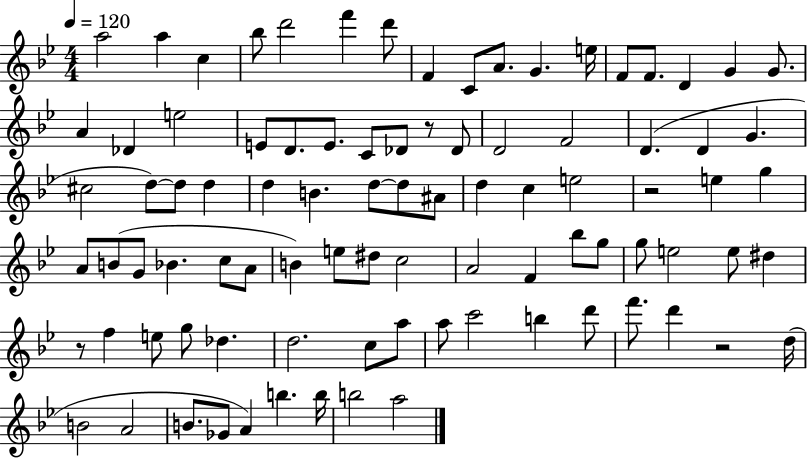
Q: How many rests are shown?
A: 4